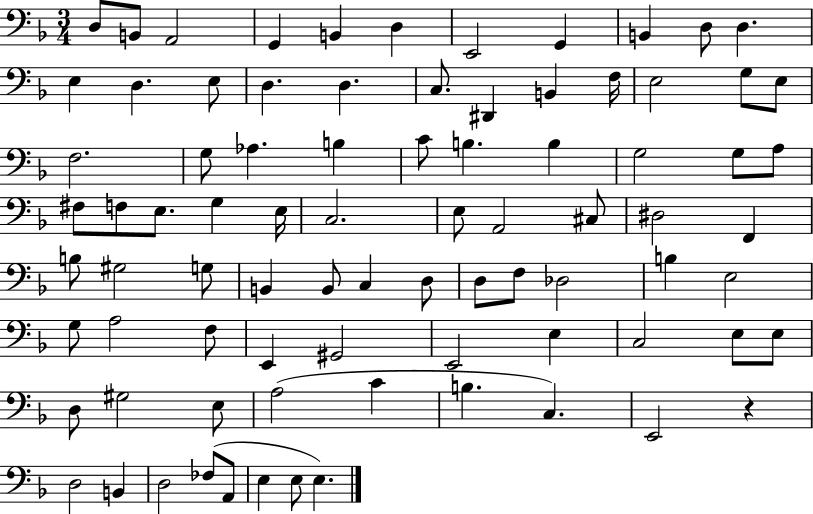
D3/e B2/e A2/h G2/q B2/q D3/q E2/h G2/q B2/q D3/e D3/q. E3/q D3/q. E3/e D3/q. D3/q. C3/e. D#2/q B2/q F3/s E3/h G3/e E3/e F3/h. G3/e Ab3/q. B3/q C4/e B3/q. B3/q G3/h G3/e A3/e F#3/e F3/e E3/e. G3/q E3/s C3/h. E3/e A2/h C#3/e D#3/h F2/q B3/e G#3/h G3/e B2/q B2/e C3/q D3/e D3/e F3/e Db3/h B3/q E3/h G3/e A3/h F3/e E2/q G#2/h E2/h E3/q C3/h E3/e E3/e D3/e G#3/h E3/e A3/h C4/q B3/q. C3/q. E2/h R/q D3/h B2/q D3/h Fb3/e A2/e E3/q E3/e E3/q.